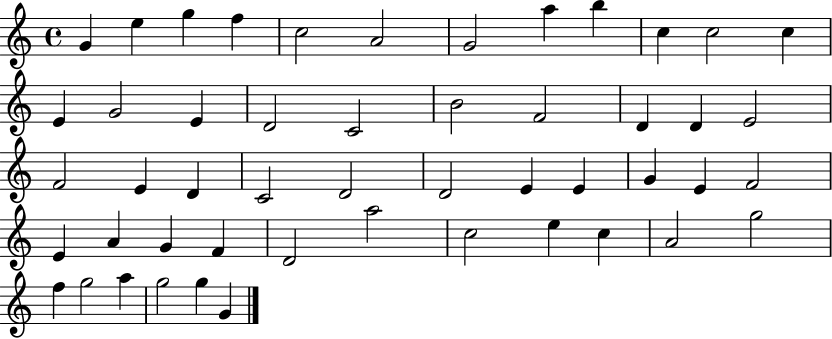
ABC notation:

X:1
T:
M:C
L:1/8
K:C
G2 e2 g2 f2 | c4 A4 | G4 a2 b2 | c2 c4 c2 |
E2 G4 E2 | D4 C4 | B4 F4 | D2 D2 E4 |
F4 E2 D2 | C4 D4 | D4 E2 E2 | G2 E2 F4 |
E2 A2 G2 F2 | D4 a4 | c4 e2 c2 | A4 g4 |
f2 g4 a2 | g4 g2 G2 |]